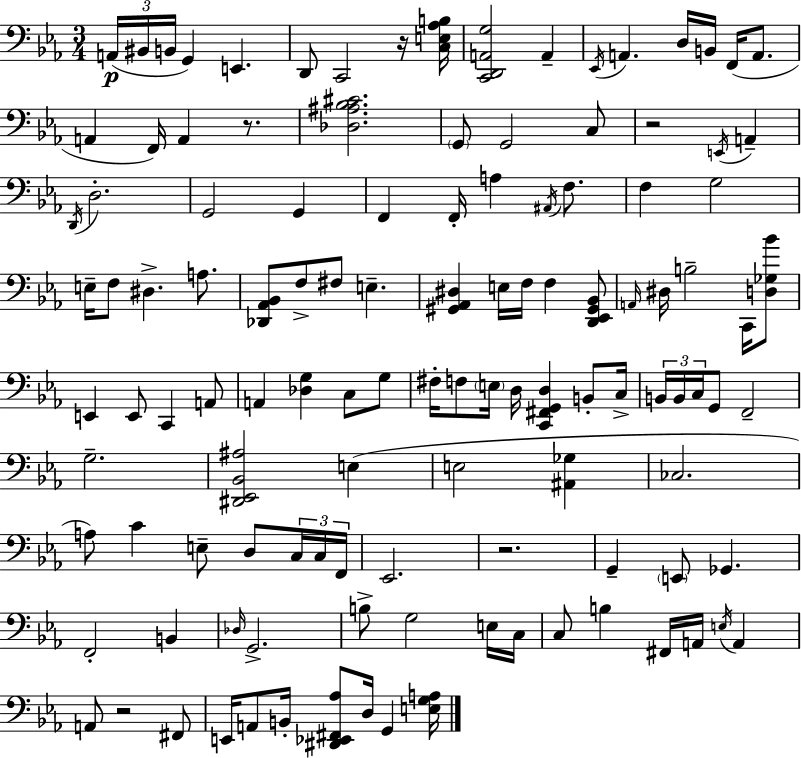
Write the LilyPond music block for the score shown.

{
  \clef bass
  \numericTimeSignature
  \time 3/4
  \key ees \major
  \tuplet 3/2 { a,16(\p bis,16 b,16 } g,4) e,4. | d,8 c,2 r16 <c e aes b>16 | <c, d, a, g>2 a,4-- | \acciaccatura { ees,16 } a,4. d16 b,16 f,16( a,8. | \break a,4 f,16) a,4 r8. | <des ais bes cis'>2. | \parenthesize g,8 g,2 c8 | r2 \acciaccatura { e,16 } a,4-- | \break \acciaccatura { d,16 } d2.-. | g,2 g,4 | f,4 f,16-. a4 \acciaccatura { ais,16 } f8. | f4 g2 | \break e16-- f8 dis4.-> a8. | <des, aes, bes,>8 f8-> fis8 e4.-- | <gis, aes, dis>4 e16 f16 f4 <d, ees, gis, bes,>8 | \grace { a,16 } dis16 b2-- c,16 <d ges bes'>8 | \break e,4 e,8 c,4 a,8 | a,4 <des g>4 c8 g8 | fis16-. f8 \parenthesize e16 d16 <c, fis, g, d>4 b,8-. c16-> | \tuplet 3/2 { b,16 b,16 c16 } g,8 f,2-- | \break g2.-- | <dis, ees, bes, ais>2 e4( | e2 <ais, ges>4 | ces2. | \break a8) c'4 e8-- d8 \tuplet 3/2 { c16 c16 f,16 } | ees,2. | r2. | g,4-- \parenthesize e,8 ges,4. | \break f,2-. b,4 | \grace { des16 } g,2.-> | b8-> g2 e16 c16 | c8 b4 fis,16 a,16 \acciaccatura { e16 } a,4 | \break a,8 r2 fis,8 | e,16 a,8 b,16-. <dis, ees, fis, aes>8 d16 g,4 <e g a>16 | \bar "|."
}